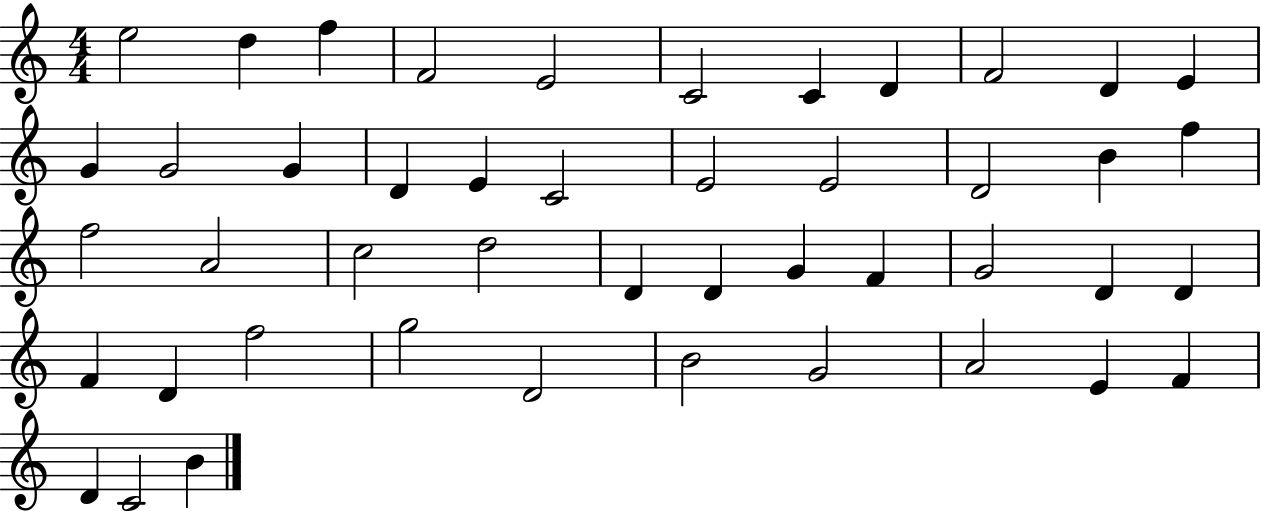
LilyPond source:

{
  \clef treble
  \numericTimeSignature
  \time 4/4
  \key c \major
  e''2 d''4 f''4 | f'2 e'2 | c'2 c'4 d'4 | f'2 d'4 e'4 | \break g'4 g'2 g'4 | d'4 e'4 c'2 | e'2 e'2 | d'2 b'4 f''4 | \break f''2 a'2 | c''2 d''2 | d'4 d'4 g'4 f'4 | g'2 d'4 d'4 | \break f'4 d'4 f''2 | g''2 d'2 | b'2 g'2 | a'2 e'4 f'4 | \break d'4 c'2 b'4 | \bar "|."
}